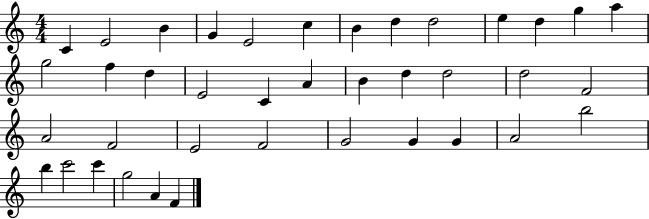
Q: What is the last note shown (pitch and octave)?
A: F4